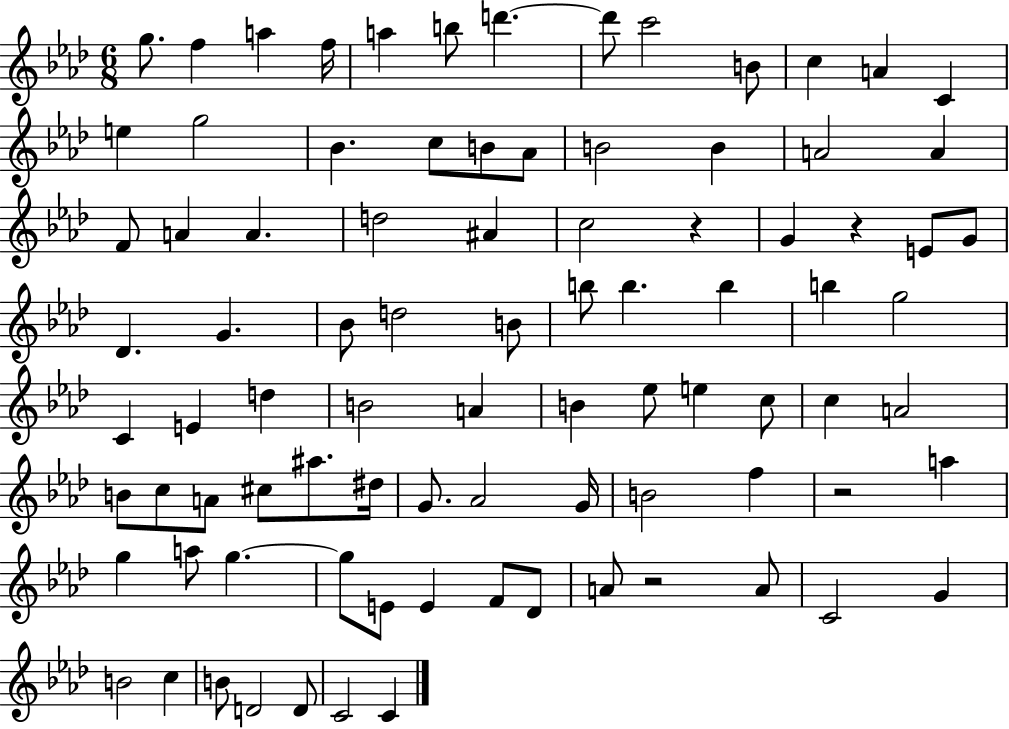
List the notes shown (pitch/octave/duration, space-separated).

G5/e. F5/q A5/q F5/s A5/q B5/e D6/q. D6/e C6/h B4/e C5/q A4/q C4/q E5/q G5/h Bb4/q. C5/e B4/e Ab4/e B4/h B4/q A4/h A4/q F4/e A4/q A4/q. D5/h A#4/q C5/h R/q G4/q R/q E4/e G4/e Db4/q. G4/q. Bb4/e D5/h B4/e B5/e B5/q. B5/q B5/q G5/h C4/q E4/q D5/q B4/h A4/q B4/q Eb5/e E5/q C5/e C5/q A4/h B4/e C5/e A4/e C#5/e A#5/e. D#5/s G4/e. Ab4/h G4/s B4/h F5/q R/h A5/q G5/q A5/e G5/q. G5/e E4/e E4/q F4/e Db4/e A4/e R/h A4/e C4/h G4/q B4/h C5/q B4/e D4/h D4/e C4/h C4/q